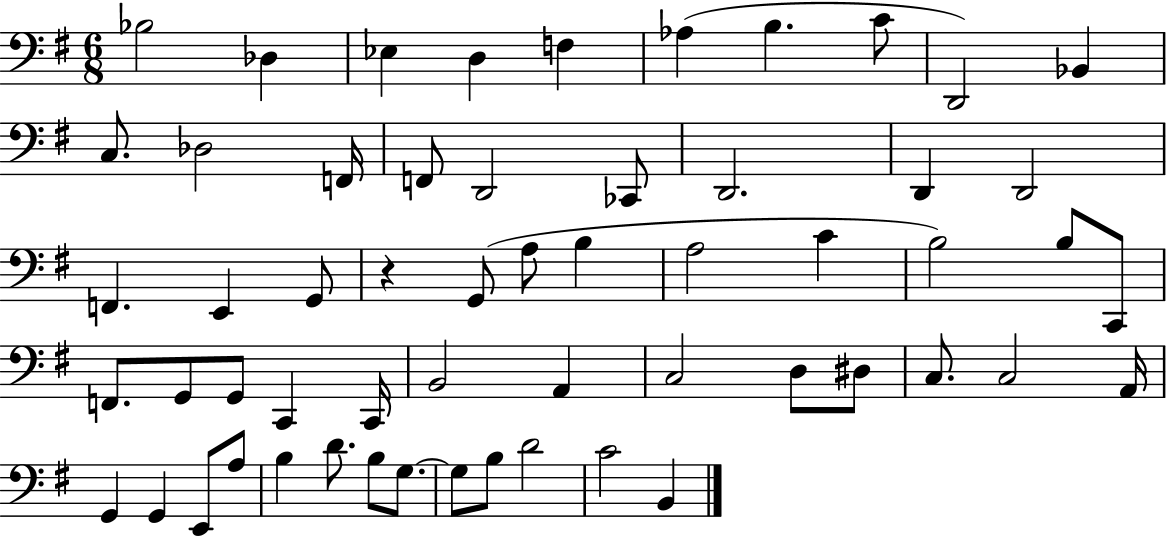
Bb3/h Db3/q Eb3/q D3/q F3/q Ab3/q B3/q. C4/e D2/h Bb2/q C3/e. Db3/h F2/s F2/e D2/h Cb2/e D2/h. D2/q D2/h F2/q. E2/q G2/e R/q G2/e A3/e B3/q A3/h C4/q B3/h B3/e C2/e F2/e. G2/e G2/e C2/q C2/s B2/h A2/q C3/h D3/e D#3/e C3/e. C3/h A2/s G2/q G2/q E2/e A3/e B3/q D4/e. B3/e G3/e. G3/e B3/e D4/h C4/h B2/q